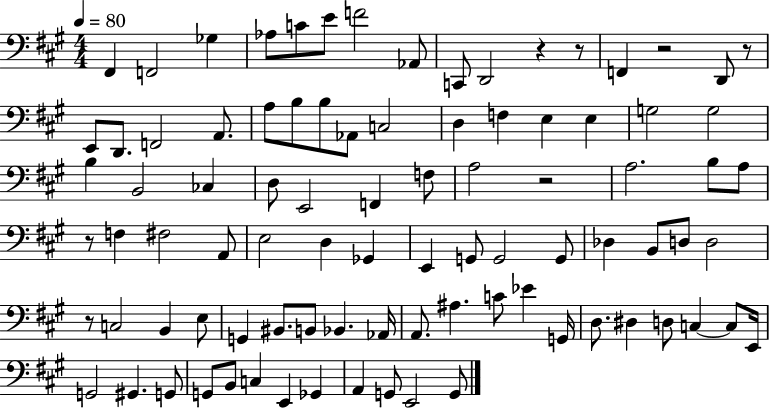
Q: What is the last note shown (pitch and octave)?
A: G2